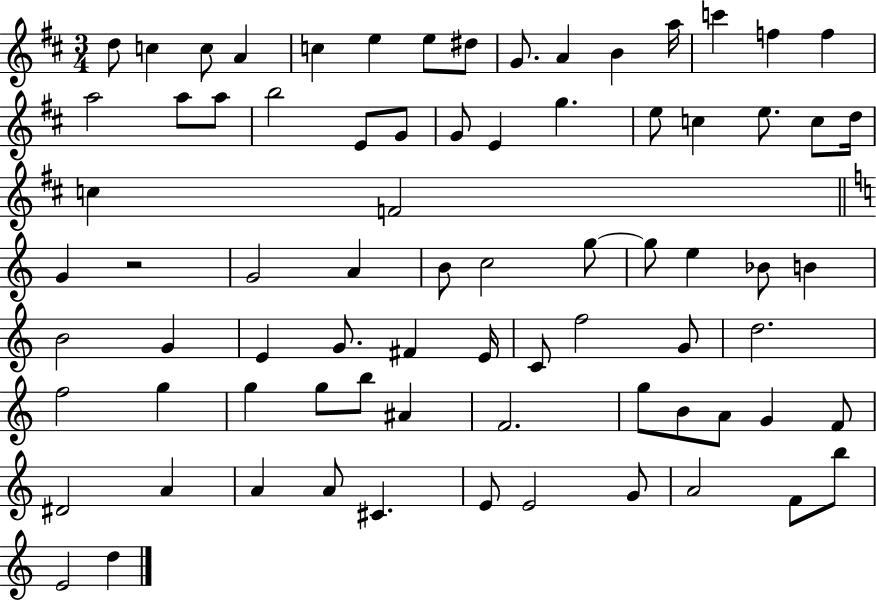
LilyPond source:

{
  \clef treble
  \numericTimeSignature
  \time 3/4
  \key d \major
  d''8 c''4 c''8 a'4 | c''4 e''4 e''8 dis''8 | g'8. a'4 b'4 a''16 | c'''4 f''4 f''4 | \break a''2 a''8 a''8 | b''2 e'8 g'8 | g'8 e'4 g''4. | e''8 c''4 e''8. c''8 d''16 | \break c''4 f'2 | \bar "||" \break \key c \major g'4 r2 | g'2 a'4 | b'8 c''2 g''8~ | g''8 e''4 bes'8 b'4 | \break b'2 g'4 | e'4 g'8. fis'4 e'16 | c'8 f''2 g'8 | d''2. | \break f''2 g''4 | g''4 g''8 b''8 ais'4 | f'2. | g''8 b'8 a'8 g'4 f'8 | \break dis'2 a'4 | a'4 a'8 cis'4. | e'8 e'2 g'8 | a'2 f'8 b''8 | \break e'2 d''4 | \bar "|."
}